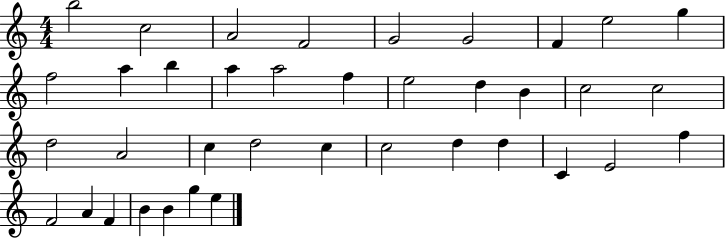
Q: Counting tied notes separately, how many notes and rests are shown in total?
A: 38